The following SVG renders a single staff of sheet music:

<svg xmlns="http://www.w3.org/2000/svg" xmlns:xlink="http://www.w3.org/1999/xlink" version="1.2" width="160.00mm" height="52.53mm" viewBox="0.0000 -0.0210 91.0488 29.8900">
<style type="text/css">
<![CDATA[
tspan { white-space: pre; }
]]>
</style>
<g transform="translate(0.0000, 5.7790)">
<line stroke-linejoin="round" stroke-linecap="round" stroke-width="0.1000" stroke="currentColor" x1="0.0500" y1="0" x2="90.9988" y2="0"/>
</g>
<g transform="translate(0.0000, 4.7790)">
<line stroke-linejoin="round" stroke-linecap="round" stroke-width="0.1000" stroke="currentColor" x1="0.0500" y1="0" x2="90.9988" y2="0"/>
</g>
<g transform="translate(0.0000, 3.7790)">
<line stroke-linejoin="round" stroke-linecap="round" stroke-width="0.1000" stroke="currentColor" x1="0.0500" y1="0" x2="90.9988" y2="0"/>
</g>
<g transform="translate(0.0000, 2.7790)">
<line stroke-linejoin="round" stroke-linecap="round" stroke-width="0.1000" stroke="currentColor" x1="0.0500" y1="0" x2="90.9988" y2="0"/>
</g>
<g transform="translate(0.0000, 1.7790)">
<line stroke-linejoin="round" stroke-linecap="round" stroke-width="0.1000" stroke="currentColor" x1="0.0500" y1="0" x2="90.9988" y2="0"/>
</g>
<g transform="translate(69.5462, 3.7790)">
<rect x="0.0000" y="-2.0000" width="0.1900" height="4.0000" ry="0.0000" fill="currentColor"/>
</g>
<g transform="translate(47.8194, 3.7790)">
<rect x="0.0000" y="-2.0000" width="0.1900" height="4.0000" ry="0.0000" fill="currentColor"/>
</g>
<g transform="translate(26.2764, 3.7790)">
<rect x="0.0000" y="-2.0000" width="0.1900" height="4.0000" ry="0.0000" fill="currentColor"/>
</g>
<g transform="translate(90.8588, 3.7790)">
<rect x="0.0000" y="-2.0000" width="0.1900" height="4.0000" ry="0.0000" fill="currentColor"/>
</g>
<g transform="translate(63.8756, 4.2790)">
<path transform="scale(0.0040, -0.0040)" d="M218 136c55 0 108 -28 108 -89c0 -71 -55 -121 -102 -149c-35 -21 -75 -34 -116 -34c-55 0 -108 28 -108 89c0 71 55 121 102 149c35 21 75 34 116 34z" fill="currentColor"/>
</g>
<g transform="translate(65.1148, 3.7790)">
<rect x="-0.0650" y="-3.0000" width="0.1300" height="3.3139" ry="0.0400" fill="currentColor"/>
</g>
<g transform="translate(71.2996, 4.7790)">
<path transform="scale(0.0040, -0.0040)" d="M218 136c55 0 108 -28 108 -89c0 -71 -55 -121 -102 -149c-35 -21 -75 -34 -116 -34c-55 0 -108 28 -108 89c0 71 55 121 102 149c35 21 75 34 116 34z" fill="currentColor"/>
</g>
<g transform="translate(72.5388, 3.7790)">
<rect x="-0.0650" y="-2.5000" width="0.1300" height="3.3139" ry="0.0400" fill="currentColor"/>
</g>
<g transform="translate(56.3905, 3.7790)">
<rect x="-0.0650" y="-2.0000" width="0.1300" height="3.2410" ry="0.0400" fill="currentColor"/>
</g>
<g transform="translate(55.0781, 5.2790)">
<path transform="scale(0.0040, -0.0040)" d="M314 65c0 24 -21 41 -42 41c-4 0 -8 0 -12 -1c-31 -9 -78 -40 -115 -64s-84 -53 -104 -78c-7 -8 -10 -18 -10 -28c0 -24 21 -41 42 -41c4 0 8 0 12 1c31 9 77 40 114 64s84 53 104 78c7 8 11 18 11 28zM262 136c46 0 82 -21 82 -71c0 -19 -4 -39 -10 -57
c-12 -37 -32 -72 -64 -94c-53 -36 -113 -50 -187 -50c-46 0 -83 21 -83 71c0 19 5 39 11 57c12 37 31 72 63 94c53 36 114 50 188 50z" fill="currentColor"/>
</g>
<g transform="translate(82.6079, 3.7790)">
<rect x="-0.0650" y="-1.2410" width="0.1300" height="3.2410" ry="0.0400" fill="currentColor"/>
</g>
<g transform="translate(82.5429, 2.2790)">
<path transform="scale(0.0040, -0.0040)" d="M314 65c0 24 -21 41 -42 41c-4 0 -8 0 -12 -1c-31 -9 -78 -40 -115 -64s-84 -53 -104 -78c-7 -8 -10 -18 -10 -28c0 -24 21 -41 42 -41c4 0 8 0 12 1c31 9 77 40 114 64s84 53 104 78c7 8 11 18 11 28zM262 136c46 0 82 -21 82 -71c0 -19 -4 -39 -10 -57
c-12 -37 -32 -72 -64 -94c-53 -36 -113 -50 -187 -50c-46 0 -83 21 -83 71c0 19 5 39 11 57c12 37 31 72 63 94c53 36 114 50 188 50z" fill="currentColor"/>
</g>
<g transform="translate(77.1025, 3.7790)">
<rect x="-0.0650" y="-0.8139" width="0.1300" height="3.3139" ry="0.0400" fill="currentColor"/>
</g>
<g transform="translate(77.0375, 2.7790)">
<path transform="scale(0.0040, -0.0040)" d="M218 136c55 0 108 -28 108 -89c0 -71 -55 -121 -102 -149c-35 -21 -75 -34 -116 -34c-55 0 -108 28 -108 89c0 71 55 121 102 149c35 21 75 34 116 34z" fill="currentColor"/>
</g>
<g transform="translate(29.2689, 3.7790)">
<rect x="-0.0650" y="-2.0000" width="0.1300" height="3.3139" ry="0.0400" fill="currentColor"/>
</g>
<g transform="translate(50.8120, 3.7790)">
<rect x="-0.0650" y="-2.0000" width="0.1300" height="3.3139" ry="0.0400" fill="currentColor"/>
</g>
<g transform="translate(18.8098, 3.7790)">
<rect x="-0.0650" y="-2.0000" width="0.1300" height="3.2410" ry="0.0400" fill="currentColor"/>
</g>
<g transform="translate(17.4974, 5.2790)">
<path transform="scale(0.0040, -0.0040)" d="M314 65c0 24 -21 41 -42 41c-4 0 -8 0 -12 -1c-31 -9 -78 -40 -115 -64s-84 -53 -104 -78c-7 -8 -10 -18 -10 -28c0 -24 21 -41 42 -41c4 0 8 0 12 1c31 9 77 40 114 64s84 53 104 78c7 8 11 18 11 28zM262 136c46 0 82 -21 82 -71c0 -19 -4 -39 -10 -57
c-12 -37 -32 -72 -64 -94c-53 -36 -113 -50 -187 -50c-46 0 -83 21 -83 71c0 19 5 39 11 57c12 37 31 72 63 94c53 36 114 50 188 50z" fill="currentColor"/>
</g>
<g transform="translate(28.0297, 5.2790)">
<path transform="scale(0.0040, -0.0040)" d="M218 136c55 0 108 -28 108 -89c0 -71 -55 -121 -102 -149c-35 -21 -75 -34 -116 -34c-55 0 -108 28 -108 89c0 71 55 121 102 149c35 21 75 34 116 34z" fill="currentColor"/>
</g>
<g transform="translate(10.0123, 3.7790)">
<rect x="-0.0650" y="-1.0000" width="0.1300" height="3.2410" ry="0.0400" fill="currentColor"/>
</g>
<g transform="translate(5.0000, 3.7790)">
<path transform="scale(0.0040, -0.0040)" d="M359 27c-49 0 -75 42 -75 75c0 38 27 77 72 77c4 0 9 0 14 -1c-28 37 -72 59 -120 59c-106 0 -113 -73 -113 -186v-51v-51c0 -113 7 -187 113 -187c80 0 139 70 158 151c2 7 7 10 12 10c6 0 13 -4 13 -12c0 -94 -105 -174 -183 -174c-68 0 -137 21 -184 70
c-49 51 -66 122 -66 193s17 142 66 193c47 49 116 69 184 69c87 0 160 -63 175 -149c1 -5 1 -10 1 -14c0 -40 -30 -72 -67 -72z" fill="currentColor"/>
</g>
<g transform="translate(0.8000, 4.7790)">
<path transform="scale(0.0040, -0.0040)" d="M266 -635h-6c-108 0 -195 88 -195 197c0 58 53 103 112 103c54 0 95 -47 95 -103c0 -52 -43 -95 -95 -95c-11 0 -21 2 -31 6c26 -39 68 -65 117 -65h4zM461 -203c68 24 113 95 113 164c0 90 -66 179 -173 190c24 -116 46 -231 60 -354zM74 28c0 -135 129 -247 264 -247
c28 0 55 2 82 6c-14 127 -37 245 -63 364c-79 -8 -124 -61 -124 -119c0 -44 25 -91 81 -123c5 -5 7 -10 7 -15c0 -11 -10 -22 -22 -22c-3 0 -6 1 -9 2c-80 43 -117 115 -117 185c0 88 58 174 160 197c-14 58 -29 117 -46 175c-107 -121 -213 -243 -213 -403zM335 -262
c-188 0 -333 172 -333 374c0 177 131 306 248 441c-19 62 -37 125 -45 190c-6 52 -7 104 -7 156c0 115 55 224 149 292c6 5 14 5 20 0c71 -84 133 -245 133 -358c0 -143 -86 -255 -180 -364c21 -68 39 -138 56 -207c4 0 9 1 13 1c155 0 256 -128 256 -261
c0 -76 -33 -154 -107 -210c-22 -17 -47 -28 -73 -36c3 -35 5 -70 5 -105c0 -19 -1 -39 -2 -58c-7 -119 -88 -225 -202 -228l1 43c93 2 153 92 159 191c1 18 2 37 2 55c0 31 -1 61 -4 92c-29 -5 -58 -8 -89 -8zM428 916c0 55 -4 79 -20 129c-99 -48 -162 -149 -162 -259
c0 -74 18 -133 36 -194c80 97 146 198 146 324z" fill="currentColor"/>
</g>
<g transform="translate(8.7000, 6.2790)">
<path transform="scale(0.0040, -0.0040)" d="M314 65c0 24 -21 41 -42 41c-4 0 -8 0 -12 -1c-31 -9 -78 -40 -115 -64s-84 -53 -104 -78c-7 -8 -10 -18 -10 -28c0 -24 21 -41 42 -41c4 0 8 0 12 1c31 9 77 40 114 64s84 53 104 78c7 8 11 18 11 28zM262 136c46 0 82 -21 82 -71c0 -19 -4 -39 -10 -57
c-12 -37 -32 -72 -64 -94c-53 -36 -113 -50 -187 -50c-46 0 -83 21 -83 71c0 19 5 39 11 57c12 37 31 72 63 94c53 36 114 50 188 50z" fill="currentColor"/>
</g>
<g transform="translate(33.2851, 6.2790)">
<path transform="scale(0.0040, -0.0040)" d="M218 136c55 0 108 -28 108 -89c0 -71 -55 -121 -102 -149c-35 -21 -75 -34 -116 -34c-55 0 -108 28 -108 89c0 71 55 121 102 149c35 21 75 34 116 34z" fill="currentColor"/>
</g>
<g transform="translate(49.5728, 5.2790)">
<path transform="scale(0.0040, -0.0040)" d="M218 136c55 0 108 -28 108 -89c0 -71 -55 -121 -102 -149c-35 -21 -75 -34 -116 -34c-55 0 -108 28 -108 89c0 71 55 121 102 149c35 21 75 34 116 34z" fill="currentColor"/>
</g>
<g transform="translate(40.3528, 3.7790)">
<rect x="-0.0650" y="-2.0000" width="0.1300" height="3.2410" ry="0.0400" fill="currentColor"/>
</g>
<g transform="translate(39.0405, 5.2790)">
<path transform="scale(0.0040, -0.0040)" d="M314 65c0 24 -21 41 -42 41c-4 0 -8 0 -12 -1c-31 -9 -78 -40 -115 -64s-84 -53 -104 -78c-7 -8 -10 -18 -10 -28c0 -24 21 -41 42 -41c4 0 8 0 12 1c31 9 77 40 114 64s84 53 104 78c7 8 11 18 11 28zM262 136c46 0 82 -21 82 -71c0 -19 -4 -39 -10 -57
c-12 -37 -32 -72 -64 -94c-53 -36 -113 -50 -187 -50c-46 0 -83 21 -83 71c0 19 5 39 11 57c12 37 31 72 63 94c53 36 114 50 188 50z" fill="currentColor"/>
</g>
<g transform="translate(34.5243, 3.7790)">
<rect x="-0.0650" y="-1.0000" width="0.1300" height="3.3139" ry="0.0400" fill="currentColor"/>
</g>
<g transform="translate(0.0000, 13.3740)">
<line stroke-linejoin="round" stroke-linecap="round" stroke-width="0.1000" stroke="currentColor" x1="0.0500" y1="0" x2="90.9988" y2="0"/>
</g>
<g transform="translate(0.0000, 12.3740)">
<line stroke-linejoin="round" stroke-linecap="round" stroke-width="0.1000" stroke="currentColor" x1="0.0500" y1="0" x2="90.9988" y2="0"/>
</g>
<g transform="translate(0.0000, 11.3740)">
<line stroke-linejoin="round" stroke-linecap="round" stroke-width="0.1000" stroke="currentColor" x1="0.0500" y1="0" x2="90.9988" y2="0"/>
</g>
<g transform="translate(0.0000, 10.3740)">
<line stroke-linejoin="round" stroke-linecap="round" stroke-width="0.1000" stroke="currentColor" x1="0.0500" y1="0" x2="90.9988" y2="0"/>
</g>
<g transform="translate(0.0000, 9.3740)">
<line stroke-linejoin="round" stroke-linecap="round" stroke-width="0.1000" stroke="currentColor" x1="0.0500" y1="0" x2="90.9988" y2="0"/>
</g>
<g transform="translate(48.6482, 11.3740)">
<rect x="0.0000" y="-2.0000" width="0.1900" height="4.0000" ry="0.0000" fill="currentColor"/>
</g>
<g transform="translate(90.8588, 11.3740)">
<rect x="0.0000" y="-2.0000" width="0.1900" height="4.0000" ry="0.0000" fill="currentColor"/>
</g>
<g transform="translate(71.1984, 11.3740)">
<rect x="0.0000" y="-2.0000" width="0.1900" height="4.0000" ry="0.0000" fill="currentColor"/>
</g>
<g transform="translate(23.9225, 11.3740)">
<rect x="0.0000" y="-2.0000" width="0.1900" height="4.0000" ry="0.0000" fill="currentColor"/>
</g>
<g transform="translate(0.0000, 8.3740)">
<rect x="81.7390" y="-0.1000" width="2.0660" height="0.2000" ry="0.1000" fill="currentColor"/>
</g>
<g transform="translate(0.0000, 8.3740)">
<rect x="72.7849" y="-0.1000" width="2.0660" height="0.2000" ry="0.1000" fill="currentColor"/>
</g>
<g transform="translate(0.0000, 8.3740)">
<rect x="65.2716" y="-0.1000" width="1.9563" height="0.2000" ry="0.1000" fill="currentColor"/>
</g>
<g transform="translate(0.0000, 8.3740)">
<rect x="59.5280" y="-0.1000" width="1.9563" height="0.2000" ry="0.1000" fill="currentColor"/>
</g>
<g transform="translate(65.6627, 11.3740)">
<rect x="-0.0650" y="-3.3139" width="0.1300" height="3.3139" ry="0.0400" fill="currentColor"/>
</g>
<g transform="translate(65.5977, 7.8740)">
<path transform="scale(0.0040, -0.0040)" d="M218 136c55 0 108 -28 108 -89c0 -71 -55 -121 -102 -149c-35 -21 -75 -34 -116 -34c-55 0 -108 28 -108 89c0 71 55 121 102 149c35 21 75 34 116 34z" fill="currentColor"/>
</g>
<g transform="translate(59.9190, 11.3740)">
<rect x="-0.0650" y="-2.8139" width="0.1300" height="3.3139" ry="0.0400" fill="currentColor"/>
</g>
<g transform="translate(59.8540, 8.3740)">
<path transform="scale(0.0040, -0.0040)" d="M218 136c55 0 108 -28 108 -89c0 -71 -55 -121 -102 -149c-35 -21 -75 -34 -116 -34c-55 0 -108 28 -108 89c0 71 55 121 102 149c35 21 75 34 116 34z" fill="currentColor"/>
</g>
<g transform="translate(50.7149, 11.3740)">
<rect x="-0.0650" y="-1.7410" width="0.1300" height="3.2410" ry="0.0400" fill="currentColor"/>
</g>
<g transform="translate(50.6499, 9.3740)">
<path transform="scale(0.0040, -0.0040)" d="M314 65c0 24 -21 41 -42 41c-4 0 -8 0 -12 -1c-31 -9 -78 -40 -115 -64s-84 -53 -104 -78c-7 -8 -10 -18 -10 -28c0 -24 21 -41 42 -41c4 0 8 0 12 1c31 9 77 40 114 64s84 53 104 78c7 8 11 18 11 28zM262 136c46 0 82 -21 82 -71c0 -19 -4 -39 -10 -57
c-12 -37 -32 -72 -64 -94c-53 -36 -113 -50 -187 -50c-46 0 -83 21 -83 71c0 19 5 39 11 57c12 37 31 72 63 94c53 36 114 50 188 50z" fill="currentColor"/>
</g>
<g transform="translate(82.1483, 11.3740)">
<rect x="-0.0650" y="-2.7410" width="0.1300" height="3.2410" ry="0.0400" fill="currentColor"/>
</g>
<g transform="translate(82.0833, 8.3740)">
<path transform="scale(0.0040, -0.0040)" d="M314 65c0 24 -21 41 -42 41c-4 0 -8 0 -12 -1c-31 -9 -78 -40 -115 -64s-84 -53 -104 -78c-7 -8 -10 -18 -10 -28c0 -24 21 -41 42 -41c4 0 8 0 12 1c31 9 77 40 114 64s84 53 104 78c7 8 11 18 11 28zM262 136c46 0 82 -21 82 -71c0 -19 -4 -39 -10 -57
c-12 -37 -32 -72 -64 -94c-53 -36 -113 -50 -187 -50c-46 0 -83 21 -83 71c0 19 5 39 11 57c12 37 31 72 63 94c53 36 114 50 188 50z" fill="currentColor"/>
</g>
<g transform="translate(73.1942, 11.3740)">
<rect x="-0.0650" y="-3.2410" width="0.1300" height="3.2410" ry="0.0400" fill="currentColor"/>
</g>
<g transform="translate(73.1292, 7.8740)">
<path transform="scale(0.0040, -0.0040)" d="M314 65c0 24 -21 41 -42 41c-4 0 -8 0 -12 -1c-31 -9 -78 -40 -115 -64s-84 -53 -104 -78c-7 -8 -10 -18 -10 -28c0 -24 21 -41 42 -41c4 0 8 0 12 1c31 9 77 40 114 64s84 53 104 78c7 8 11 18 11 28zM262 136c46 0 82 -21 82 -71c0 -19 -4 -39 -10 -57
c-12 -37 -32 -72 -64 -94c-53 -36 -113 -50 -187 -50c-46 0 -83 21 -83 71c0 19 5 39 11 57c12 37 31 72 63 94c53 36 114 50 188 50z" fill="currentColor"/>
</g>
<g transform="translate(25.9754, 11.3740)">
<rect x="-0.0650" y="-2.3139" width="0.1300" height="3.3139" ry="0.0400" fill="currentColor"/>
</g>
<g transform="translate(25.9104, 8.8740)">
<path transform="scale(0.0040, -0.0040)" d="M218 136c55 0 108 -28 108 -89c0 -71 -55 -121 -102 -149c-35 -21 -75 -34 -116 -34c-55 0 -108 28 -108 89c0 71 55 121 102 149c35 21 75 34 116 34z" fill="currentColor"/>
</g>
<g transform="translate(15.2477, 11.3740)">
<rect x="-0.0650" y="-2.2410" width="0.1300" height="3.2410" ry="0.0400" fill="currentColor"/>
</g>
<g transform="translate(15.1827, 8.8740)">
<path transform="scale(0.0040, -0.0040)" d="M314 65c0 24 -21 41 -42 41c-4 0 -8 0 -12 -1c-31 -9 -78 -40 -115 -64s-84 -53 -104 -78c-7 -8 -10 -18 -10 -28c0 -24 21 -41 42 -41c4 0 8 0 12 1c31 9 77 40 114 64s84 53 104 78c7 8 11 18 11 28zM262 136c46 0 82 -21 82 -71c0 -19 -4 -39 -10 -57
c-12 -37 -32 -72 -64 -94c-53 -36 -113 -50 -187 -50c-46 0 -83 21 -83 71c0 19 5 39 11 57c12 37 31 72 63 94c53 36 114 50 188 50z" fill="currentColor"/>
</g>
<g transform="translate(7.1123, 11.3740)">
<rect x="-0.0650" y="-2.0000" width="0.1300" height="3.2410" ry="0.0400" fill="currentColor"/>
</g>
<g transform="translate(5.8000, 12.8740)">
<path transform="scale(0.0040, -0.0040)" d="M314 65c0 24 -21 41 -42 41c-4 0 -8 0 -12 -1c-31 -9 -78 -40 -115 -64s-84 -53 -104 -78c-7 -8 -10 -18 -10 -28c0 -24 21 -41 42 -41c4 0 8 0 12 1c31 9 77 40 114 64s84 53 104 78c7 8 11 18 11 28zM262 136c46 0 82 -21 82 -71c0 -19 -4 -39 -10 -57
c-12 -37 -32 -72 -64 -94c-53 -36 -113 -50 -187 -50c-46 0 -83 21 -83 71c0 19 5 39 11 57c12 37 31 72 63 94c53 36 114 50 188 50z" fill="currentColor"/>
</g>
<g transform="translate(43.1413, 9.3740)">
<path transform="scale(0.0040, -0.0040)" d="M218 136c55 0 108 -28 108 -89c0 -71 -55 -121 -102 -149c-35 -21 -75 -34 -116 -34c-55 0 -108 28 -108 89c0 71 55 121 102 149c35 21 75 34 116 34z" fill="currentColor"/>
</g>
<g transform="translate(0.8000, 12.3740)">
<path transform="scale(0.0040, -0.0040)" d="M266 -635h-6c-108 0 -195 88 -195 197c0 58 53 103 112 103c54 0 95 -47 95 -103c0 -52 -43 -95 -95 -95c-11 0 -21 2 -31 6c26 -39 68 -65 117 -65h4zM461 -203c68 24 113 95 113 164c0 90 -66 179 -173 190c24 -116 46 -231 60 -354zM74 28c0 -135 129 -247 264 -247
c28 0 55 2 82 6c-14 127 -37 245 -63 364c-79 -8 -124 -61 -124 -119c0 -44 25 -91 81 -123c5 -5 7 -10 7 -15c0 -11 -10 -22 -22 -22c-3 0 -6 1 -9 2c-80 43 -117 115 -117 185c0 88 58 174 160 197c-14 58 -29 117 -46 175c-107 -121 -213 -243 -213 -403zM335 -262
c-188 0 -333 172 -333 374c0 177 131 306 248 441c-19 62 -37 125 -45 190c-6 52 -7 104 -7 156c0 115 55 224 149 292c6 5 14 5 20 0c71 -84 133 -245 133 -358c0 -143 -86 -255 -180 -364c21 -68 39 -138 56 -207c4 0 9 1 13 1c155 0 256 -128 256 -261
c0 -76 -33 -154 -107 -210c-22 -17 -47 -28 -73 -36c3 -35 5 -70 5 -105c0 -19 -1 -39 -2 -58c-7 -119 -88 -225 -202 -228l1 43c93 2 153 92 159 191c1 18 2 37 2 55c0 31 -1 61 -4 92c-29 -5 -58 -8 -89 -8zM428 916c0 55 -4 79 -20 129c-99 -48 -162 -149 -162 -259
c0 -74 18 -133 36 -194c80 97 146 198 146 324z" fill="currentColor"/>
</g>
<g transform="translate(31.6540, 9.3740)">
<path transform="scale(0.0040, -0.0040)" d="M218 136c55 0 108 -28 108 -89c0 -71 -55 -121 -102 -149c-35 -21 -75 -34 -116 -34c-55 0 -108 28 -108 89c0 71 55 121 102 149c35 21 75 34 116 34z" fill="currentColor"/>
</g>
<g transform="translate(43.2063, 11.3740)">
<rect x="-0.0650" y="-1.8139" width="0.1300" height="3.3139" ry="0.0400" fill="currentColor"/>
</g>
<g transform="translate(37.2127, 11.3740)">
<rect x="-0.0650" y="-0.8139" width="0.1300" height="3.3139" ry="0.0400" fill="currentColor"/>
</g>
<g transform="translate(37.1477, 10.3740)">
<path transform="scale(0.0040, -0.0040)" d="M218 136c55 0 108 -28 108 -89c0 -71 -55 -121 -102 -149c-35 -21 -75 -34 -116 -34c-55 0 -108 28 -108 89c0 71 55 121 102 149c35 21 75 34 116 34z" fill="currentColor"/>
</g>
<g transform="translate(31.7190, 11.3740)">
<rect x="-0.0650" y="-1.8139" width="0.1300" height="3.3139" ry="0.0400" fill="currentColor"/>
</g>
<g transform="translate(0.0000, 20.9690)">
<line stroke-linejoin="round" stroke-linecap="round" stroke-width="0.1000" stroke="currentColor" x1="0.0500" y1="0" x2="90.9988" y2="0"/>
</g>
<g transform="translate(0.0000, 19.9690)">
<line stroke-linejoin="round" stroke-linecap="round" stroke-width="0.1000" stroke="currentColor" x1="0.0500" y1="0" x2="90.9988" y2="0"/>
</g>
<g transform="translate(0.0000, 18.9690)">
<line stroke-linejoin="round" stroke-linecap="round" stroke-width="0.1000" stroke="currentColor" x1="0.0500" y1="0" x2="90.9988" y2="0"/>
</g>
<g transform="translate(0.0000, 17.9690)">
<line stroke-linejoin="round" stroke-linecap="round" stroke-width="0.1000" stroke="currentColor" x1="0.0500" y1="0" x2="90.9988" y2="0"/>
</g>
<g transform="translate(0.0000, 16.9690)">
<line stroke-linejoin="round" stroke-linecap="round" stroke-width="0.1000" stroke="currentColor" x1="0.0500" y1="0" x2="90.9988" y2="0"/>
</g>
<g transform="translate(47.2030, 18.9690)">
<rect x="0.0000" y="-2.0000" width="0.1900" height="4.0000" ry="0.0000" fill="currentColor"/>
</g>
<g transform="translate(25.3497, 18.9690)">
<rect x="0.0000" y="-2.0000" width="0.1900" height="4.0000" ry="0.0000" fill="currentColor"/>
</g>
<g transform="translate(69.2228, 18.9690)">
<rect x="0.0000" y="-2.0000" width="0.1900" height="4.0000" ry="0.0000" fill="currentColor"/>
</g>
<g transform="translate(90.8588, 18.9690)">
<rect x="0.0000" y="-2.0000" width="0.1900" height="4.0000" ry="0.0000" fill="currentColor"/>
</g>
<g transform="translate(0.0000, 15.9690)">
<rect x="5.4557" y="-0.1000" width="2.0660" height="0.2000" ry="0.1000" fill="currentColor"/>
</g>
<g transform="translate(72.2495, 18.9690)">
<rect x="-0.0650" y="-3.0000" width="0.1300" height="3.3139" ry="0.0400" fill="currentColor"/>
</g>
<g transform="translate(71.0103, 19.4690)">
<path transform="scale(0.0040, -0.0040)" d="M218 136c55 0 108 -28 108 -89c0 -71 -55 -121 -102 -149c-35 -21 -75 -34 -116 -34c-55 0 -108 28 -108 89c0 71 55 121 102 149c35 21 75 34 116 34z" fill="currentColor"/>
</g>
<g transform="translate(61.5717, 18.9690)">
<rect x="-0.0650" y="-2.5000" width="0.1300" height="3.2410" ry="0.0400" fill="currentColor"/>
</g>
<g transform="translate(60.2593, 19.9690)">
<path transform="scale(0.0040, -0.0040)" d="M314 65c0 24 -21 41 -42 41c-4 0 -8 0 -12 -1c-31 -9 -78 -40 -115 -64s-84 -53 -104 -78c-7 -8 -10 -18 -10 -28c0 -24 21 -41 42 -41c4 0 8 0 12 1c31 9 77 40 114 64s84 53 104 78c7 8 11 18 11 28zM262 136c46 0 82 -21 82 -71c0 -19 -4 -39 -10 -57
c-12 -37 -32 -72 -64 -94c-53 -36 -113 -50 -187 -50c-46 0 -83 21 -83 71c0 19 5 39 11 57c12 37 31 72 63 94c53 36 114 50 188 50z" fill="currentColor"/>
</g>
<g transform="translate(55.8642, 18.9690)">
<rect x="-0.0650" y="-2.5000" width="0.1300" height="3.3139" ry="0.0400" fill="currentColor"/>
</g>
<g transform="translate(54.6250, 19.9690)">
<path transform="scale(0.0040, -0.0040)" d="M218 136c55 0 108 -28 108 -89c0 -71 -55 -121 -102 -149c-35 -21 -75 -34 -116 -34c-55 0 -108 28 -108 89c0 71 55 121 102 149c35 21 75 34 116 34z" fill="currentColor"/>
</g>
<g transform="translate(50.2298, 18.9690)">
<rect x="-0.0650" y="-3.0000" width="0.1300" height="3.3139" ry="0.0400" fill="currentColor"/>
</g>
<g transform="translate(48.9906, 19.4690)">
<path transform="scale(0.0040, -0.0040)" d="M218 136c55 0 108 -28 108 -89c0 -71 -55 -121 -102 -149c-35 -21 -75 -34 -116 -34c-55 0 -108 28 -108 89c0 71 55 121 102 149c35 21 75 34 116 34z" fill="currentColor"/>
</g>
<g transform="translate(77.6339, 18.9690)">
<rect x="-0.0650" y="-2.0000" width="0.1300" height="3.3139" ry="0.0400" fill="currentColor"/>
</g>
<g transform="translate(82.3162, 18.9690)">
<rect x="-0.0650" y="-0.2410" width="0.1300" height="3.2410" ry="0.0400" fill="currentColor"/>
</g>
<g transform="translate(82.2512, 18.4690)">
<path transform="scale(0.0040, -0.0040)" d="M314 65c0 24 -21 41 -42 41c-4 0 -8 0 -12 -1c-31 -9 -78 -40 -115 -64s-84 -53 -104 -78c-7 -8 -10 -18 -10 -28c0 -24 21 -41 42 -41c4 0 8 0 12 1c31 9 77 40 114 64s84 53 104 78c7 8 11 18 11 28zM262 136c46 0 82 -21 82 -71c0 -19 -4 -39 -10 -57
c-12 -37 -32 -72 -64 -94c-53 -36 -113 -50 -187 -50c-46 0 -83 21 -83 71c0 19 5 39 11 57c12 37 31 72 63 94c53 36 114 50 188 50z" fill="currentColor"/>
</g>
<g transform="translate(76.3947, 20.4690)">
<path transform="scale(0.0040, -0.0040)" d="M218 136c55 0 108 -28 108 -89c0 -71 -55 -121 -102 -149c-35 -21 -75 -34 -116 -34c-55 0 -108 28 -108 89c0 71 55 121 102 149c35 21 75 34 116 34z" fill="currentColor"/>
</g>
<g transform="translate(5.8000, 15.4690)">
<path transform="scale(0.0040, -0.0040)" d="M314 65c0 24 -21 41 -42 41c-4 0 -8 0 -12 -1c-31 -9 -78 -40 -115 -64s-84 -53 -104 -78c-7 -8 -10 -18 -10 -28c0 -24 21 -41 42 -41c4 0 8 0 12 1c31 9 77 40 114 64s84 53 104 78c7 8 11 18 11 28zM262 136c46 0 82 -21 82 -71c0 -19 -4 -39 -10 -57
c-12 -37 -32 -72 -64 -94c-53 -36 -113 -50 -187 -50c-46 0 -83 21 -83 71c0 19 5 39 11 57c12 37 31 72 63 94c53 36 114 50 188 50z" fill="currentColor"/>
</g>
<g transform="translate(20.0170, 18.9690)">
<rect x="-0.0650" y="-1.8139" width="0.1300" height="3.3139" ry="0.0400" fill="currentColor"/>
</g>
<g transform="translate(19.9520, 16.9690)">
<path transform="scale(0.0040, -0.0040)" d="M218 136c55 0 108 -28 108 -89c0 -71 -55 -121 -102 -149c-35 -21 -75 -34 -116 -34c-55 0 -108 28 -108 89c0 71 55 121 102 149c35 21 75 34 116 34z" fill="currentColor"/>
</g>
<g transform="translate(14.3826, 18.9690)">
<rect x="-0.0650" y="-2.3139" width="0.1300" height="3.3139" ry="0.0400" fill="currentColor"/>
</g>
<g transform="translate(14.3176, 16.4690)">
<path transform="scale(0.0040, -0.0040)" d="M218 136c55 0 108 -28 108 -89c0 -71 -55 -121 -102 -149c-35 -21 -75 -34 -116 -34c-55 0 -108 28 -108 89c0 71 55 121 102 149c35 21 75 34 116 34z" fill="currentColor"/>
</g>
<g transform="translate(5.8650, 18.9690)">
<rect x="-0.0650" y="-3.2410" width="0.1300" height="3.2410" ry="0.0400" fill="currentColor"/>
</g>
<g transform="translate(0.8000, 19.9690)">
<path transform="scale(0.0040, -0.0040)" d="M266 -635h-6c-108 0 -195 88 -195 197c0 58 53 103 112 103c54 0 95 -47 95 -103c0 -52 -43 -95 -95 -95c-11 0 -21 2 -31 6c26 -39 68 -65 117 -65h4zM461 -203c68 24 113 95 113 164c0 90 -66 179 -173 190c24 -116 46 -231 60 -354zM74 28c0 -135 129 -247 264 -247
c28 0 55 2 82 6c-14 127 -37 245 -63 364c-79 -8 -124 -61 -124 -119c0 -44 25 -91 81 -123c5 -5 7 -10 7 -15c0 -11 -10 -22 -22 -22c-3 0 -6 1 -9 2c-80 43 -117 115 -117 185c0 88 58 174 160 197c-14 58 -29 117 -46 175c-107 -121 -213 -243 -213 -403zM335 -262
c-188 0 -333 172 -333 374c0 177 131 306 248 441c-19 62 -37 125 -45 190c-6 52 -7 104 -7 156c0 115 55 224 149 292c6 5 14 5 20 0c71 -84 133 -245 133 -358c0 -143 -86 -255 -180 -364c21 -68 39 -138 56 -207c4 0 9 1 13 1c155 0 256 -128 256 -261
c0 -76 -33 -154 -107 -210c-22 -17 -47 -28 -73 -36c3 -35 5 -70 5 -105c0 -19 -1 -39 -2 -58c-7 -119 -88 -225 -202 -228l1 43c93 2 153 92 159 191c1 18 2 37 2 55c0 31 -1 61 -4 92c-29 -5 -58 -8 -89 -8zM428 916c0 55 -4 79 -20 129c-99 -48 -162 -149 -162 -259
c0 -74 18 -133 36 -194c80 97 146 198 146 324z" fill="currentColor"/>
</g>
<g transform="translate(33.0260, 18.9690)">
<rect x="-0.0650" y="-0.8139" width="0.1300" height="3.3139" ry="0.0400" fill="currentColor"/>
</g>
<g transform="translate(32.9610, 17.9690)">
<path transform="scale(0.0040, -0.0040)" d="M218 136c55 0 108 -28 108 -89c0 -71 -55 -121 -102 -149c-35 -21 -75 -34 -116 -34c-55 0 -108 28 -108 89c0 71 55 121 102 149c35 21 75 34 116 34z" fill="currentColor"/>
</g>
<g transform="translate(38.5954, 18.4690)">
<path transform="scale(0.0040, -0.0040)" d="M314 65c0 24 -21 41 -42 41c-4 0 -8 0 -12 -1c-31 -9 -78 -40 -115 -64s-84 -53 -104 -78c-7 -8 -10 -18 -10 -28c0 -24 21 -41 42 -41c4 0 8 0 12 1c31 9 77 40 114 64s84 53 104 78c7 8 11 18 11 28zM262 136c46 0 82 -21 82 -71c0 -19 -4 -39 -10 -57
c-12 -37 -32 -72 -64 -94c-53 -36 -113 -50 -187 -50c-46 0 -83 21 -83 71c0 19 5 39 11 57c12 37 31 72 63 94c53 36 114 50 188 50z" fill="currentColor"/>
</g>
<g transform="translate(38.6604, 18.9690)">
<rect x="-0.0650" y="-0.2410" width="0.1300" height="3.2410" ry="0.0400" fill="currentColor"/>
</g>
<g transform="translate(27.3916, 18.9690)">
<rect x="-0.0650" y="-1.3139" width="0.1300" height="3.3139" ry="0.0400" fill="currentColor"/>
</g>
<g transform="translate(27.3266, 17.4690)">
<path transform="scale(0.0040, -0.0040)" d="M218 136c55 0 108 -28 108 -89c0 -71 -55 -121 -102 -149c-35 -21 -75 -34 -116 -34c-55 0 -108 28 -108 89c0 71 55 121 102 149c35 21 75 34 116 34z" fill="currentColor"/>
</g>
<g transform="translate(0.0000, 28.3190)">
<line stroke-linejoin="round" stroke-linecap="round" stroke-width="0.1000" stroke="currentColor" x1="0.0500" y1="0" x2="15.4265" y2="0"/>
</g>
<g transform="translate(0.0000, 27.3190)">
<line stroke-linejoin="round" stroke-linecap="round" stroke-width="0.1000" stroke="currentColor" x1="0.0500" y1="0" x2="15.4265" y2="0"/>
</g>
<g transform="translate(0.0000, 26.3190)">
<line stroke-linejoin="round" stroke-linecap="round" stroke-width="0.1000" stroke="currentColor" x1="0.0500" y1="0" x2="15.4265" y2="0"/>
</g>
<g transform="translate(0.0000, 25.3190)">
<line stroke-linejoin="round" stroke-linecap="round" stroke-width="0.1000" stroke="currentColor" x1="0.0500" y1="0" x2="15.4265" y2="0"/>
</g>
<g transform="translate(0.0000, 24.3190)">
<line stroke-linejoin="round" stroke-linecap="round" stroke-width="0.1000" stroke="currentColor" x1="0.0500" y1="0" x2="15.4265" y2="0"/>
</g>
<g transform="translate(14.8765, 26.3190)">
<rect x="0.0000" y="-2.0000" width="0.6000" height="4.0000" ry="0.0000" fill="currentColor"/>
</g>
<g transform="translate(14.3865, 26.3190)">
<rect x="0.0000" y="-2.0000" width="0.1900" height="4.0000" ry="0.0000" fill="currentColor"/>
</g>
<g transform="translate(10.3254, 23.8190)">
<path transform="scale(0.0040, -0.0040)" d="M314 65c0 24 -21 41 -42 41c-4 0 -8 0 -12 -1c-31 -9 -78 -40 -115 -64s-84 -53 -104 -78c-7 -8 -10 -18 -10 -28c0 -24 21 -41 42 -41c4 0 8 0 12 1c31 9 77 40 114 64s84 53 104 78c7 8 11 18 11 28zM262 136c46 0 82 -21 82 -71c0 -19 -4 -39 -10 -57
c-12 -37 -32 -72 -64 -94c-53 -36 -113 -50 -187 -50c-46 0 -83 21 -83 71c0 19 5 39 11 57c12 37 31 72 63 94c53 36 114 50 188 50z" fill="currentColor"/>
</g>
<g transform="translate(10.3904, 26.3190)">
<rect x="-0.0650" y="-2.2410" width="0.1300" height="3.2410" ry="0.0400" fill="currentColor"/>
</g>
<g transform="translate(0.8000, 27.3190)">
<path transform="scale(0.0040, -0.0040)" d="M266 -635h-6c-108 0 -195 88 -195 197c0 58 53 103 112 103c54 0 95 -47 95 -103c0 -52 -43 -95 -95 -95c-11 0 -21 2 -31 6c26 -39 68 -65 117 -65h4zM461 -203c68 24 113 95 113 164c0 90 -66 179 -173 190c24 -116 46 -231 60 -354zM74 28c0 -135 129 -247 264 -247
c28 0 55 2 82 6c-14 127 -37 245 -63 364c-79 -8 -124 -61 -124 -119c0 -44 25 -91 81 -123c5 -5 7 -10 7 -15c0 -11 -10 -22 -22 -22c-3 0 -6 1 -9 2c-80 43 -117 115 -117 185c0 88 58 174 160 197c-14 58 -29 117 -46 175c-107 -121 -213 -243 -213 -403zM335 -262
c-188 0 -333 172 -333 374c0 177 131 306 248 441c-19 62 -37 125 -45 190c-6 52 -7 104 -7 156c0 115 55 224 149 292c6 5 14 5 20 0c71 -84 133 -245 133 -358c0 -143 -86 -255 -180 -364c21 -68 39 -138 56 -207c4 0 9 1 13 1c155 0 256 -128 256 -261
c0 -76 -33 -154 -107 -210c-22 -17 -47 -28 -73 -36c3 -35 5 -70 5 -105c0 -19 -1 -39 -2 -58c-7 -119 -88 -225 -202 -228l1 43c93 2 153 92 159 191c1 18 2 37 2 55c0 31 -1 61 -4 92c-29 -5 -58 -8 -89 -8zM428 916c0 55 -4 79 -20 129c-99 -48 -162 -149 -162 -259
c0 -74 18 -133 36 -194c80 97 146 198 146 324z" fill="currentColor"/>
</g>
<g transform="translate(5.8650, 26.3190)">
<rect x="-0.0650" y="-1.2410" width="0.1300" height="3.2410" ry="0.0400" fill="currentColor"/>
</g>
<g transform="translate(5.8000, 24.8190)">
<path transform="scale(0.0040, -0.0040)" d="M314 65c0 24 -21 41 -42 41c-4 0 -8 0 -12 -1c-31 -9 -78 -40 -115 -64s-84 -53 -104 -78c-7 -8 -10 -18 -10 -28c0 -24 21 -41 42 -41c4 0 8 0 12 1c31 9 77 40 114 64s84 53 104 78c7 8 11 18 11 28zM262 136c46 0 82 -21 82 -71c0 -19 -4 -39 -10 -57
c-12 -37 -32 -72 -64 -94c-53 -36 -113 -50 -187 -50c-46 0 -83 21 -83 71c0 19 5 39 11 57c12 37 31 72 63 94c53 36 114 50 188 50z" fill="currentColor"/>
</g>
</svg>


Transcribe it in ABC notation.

X:1
T:
M:C
L:1/8
K:C
D4 F4 | F2 D2 F4 | F2 F4 A2 | G2 d2 e4 |
F4 g4 | g2 f2 d2 f2 | f4 a2 b2 | b4 a4 |
b4 g2 f2 | e2 d2 c4 | A2 G2 G4 | A2 F2 c4 |
e4 g4 |]